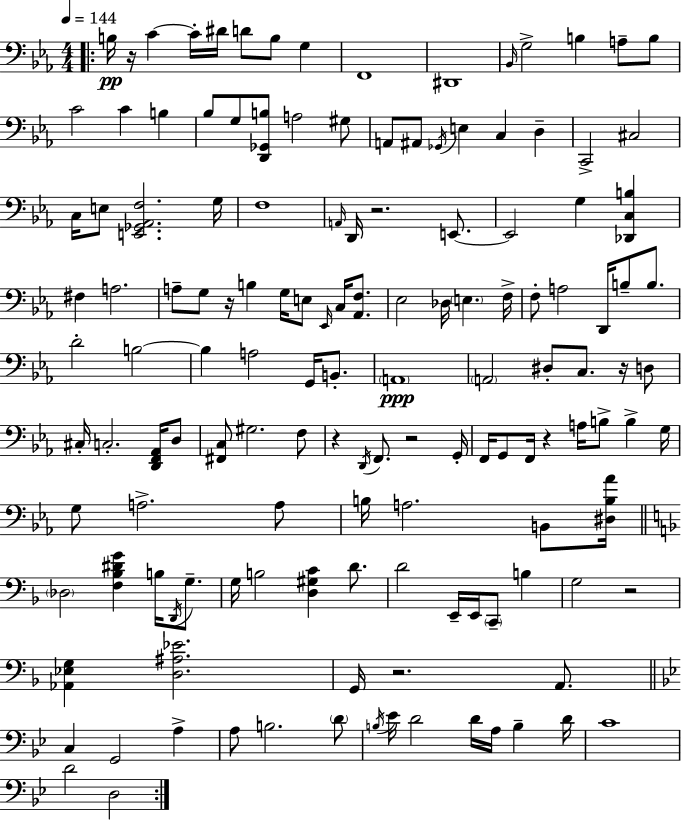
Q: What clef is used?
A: bass